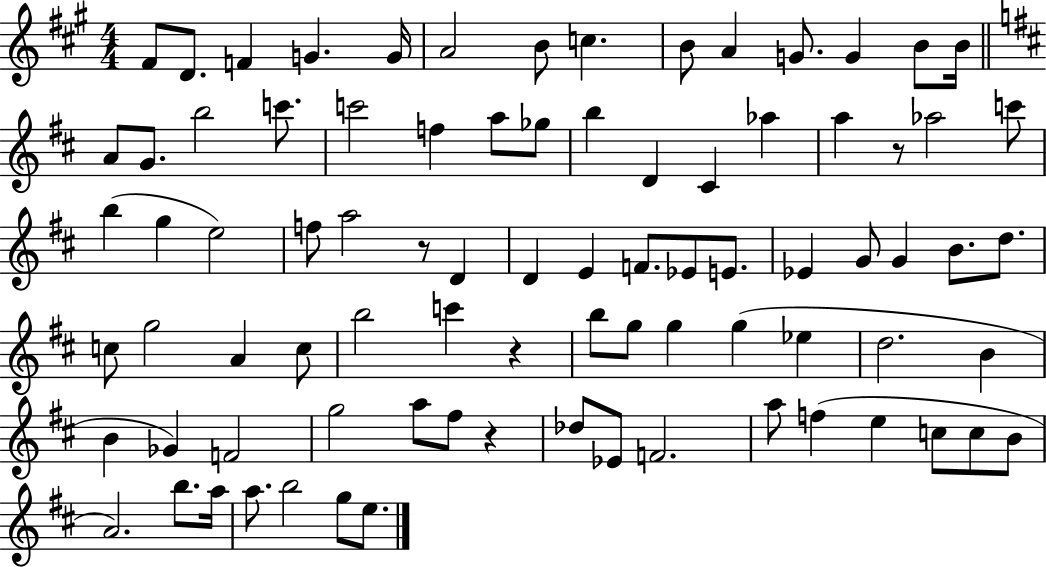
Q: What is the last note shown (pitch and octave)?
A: E5